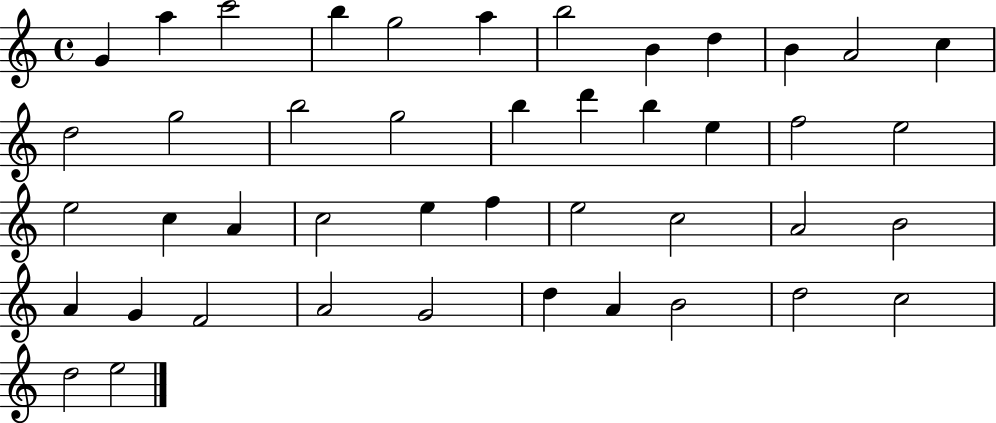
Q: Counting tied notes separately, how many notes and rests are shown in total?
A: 44